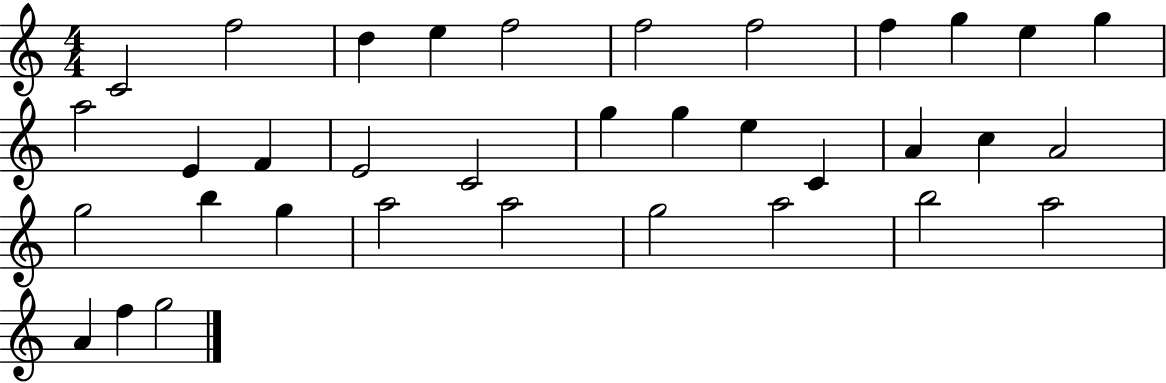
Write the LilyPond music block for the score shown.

{
  \clef treble
  \numericTimeSignature
  \time 4/4
  \key c \major
  c'2 f''2 | d''4 e''4 f''2 | f''2 f''2 | f''4 g''4 e''4 g''4 | \break a''2 e'4 f'4 | e'2 c'2 | g''4 g''4 e''4 c'4 | a'4 c''4 a'2 | \break g''2 b''4 g''4 | a''2 a''2 | g''2 a''2 | b''2 a''2 | \break a'4 f''4 g''2 | \bar "|."
}